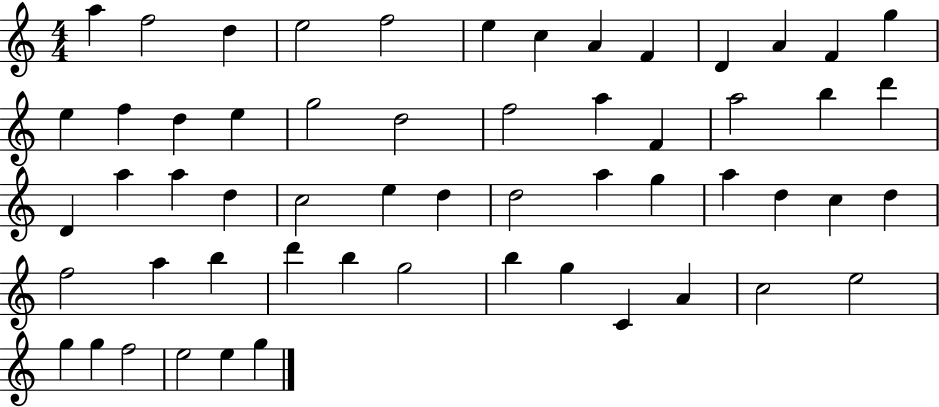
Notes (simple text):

A5/q F5/h D5/q E5/h F5/h E5/q C5/q A4/q F4/q D4/q A4/q F4/q G5/q E5/q F5/q D5/q E5/q G5/h D5/h F5/h A5/q F4/q A5/h B5/q D6/q D4/q A5/q A5/q D5/q C5/h E5/q D5/q D5/h A5/q G5/q A5/q D5/q C5/q D5/q F5/h A5/q B5/q D6/q B5/q G5/h B5/q G5/q C4/q A4/q C5/h E5/h G5/q G5/q F5/h E5/h E5/q G5/q